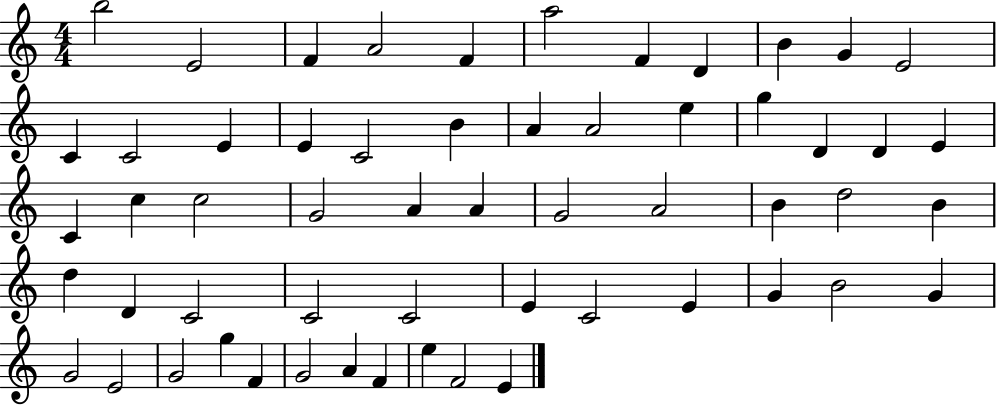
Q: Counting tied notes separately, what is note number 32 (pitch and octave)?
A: A4